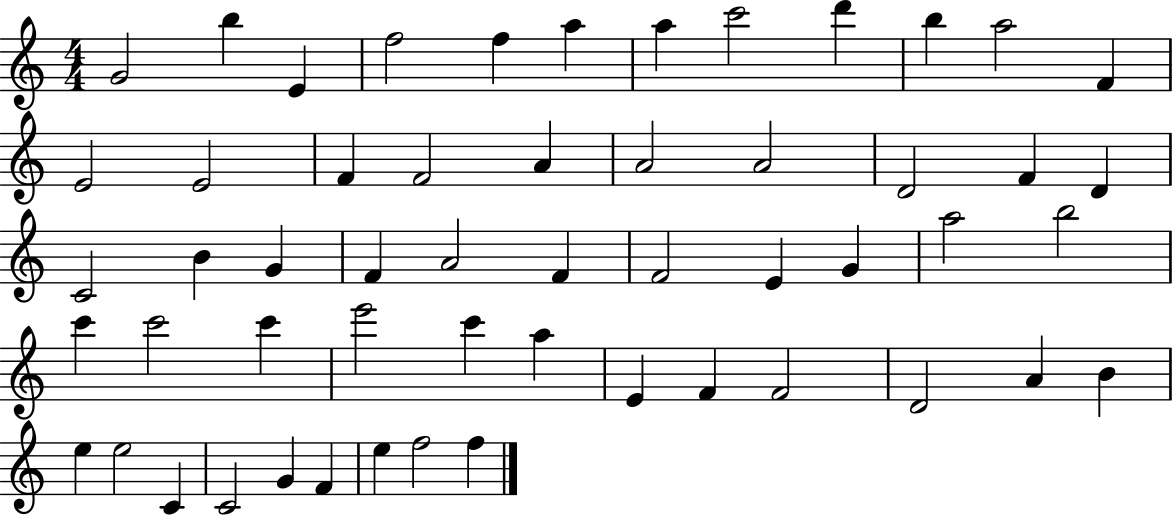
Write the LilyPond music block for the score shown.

{
  \clef treble
  \numericTimeSignature
  \time 4/4
  \key c \major
  g'2 b''4 e'4 | f''2 f''4 a''4 | a''4 c'''2 d'''4 | b''4 a''2 f'4 | \break e'2 e'2 | f'4 f'2 a'4 | a'2 a'2 | d'2 f'4 d'4 | \break c'2 b'4 g'4 | f'4 a'2 f'4 | f'2 e'4 g'4 | a''2 b''2 | \break c'''4 c'''2 c'''4 | e'''2 c'''4 a''4 | e'4 f'4 f'2 | d'2 a'4 b'4 | \break e''4 e''2 c'4 | c'2 g'4 f'4 | e''4 f''2 f''4 | \bar "|."
}